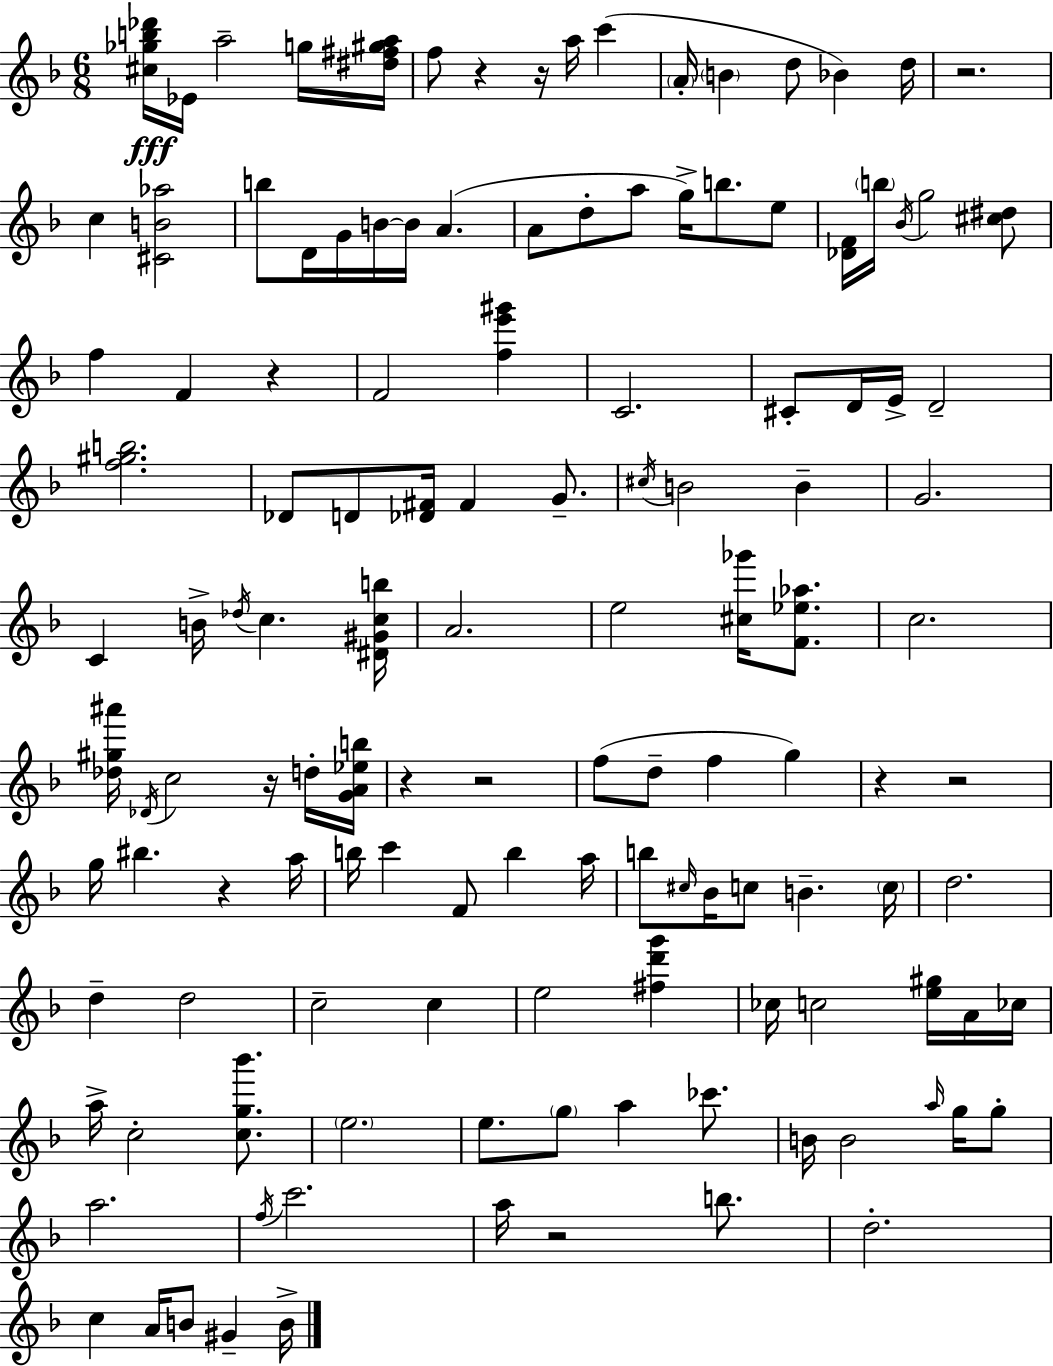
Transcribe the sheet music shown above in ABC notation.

X:1
T:
M:6/8
L:1/8
K:F
!fff![^c_g=b_d']/2 _E/2 !tenuto!a4 =g/2 [^d^f^ga]/2 | f z2 z/2 a/2 (c'2 | .A/2 =B2 d _B2) d/2 | z6 |
c2 [^C=B_a]4 | =b D/2 G/2 =B/2- =B/2 (A3 | A .d a !accent!g/2) =b3/2 e | [_DF]/2 =b/2 {/_B/2} g4 [^c^d] |
f2 F2 z2 | F4 [fe'^g']2 | C6 | .^C D/2 !accent!E/2 !tenuto!D4 |
[f^g=b]6 | _D =D [_D^F]/2 ^F2 !tenuto!G3/2 | {/^c/2} =B4 !tenuto!=B2 | G6 |
C2 !accent!=B/2 {/_d/2} c3 [^D^Gc=b]/2 | A6 | e4 [^c_g']/2 [F_e_a]3/2 | c6 |
[_d^g^a']/2 {/_D/2} c4 z/2 .=d/2 [=G=A_e=b]/2 | z2 z4 | (f !tenuto!d f2 g2) | z2 z4 |
g/2 ^b3 z2 a/2 | =b/2 c'2 F =b2 a/2 | =b {^c/2} _B/2 =c !tenuto!=B3 =c/2 | d6 |
!tenuto!d2 d4 | !tenuto!c4 c2 | e4 [^fd'g']2 | _c/2 =c4 [e^g]/2 A/2 _c/2 |
!accent!a/2 .c4 [cgb']3/2 | e6 | e3/2 g a2 _c'3/2 | =B/2 =B4 {a/2} g/2 .g |
a6 | {/f/2} c'6 | a/2 z4 =b3/2 | .d6 |
c2 A/2 =B !tenuto!^G2 !accent!=B/2 |]